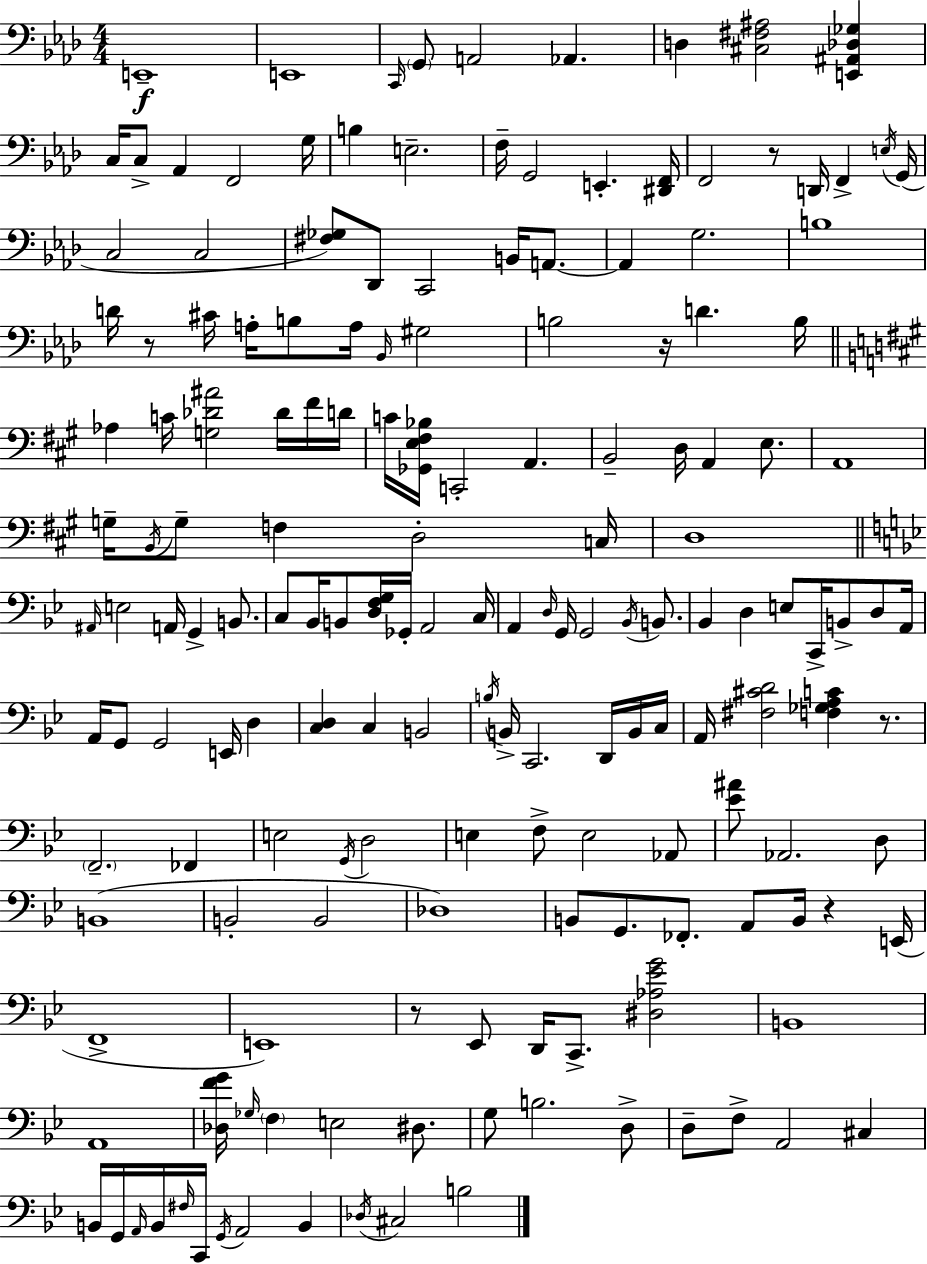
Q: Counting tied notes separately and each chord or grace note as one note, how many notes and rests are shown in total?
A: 169